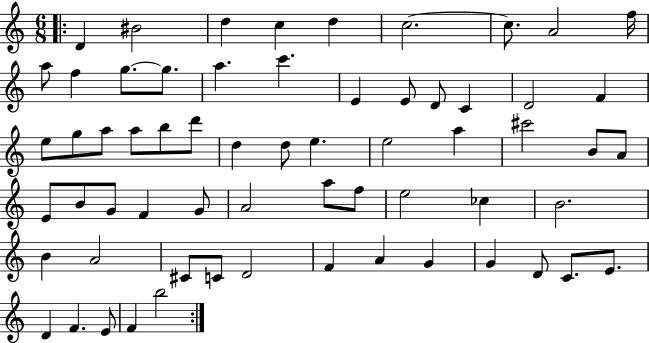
X:1
T:
M:6/8
L:1/8
K:C
|: D2 ^B4 | d2 c2 d2 | c6- | c3/2 A4 f/2 |
a f2 g3/2- g3/2 | a3 c'3 | E2 E D C2 | D4 F2 |
e g a a b d' | d2 d e3 | e4 a2 | ^c'4 B A |
E B G F2 G | A4 a f | e4 _c2 | B6 |
B2 A4 | ^C =C D4 | F2 A2 G2 | G2 D C3/2 E3/2 |
D2 F3 E | F2 b4 :|